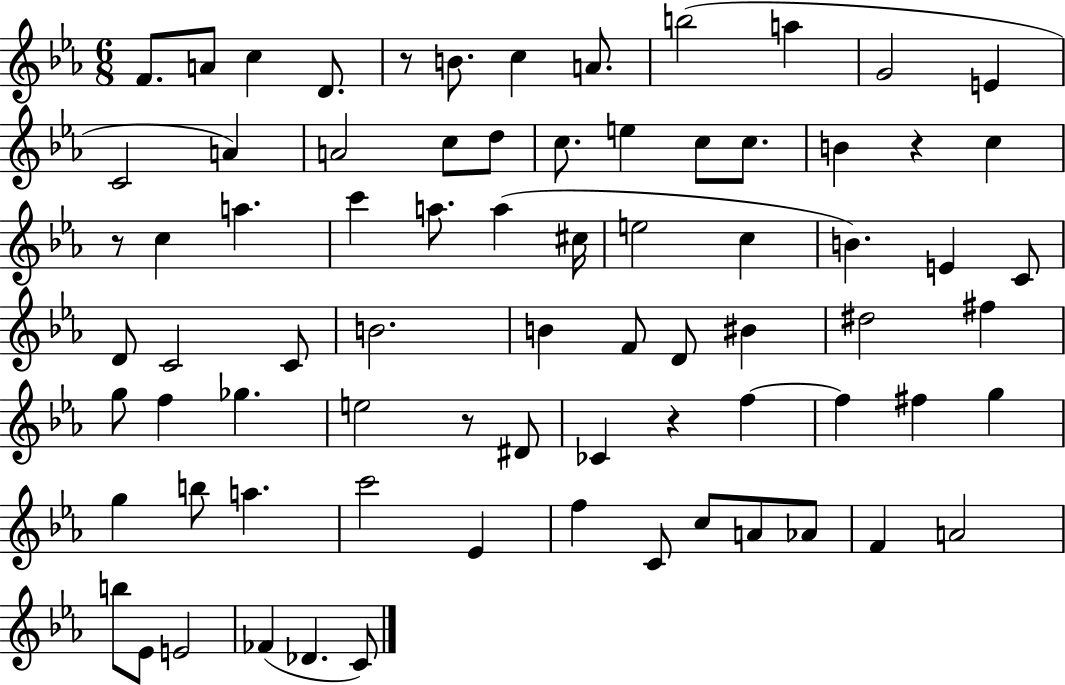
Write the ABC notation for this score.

X:1
T:
M:6/8
L:1/8
K:Eb
F3/2 =A c2 D3/2 | z =B3/2 c2 =A3/2 | (=b4 =a2 | G4 =E2 |
C4 =A2) | =A4 c d | c3/2 =e2 c c3/2 | =B2 z2 c2 |
z c2 =a3 | c'2 =a3/2 (=a2 ^c/2 | =e4 c2 | =B3) =E2 C |
D C4 C | =B6 | =B2 F D ^B2 | ^d4 ^f2 |
g f2 _g3 | =e4 z ^D | _C2 z2 f2- | f2 ^f2 g2 |
g2 =b =a3 | c'4 E2 | f2 C c =A _A | F2 =A4 |
=b E =E4 | (_F2 _D3 C) |]